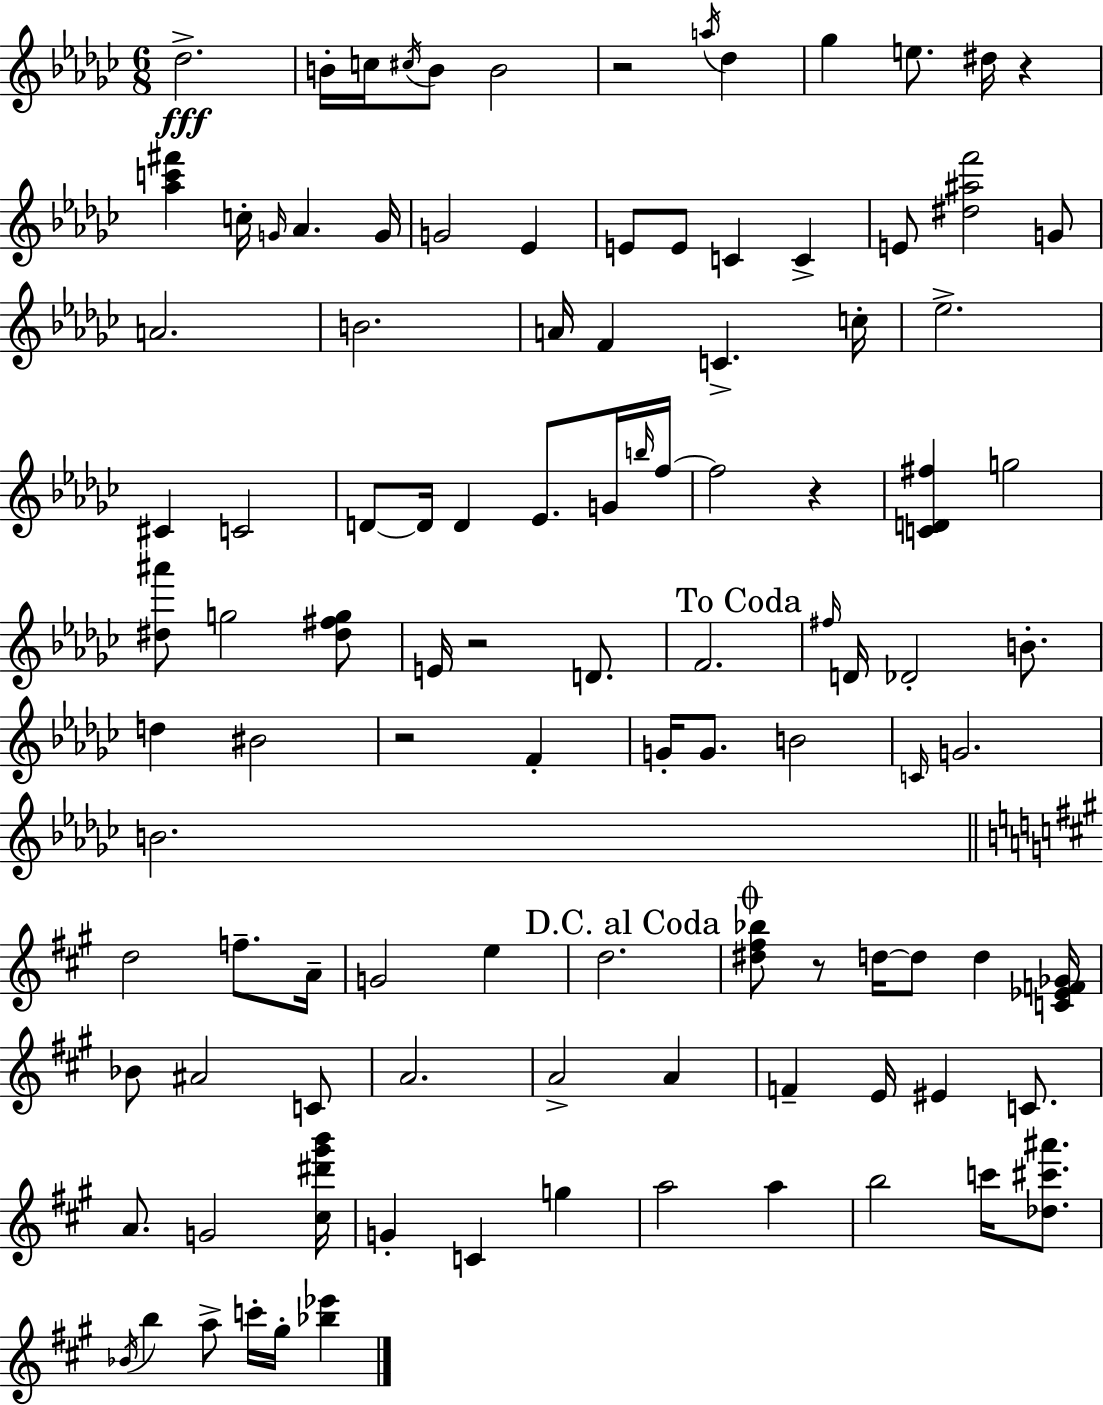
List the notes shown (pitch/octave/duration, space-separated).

Db5/h. B4/s C5/s {C#5/s} B4/e B4/h R/h {A5/s} Db5/q Gb5/q E5/e. D#5/s R/q [Ab5,C6,F#6]/q C5/s {G4/s} Ab4/q. G4/s G4/h Eb4/q E4/e E4/e C4/q C4/q E4/e [D#5,A#5,F6]/h G4/e A4/h. B4/h. A4/s F4/q C4/q. C5/s Eb5/h. C#4/q C4/h D4/e D4/s D4/q Eb4/e. G4/s {B5/s} F5/s F5/h R/q [C4,D4,F#5]/q G5/h [D#5,A#6]/e G5/h [D#5,F#5,G5]/e E4/s R/h D4/e. F4/h. {F#5/s} D4/s Db4/h B4/e. D5/q B#4/h R/h F4/q G4/s G4/e. B4/h {C4/s} G4/h. B4/h. D5/h F5/e. A4/s G4/h E5/q D5/h. [D#5,F#5,Bb5]/e R/e D5/s D5/e D5/q [C4,Eb4,F4,Gb4]/s Bb4/e A#4/h C4/e A4/h. A4/h A4/q F4/q E4/s E#4/q C4/e. A4/e. G4/h [C#5,D#6,G#6,B6]/s G4/q C4/q G5/q A5/h A5/q B5/h C6/s [Db5,C#6,A#6]/e. {Bb4/s} B5/q A5/e C6/s G#5/s [Bb5,Eb6]/q